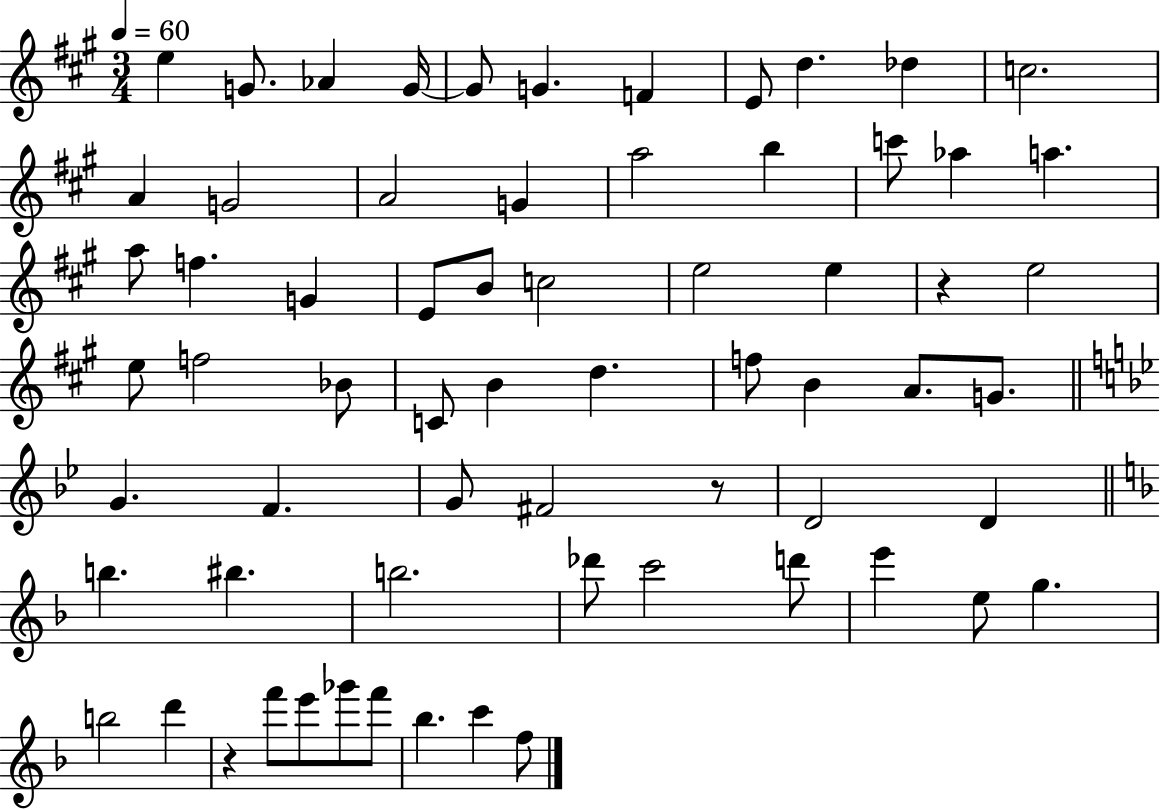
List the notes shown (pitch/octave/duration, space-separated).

E5/q G4/e. Ab4/q G4/s G4/e G4/q. F4/q E4/e D5/q. Db5/q C5/h. A4/q G4/h A4/h G4/q A5/h B5/q C6/e Ab5/q A5/q. A5/e F5/q. G4/q E4/e B4/e C5/h E5/h E5/q R/q E5/h E5/e F5/h Bb4/e C4/e B4/q D5/q. F5/e B4/q A4/e. G4/e. G4/q. F4/q. G4/e F#4/h R/e D4/h D4/q B5/q. B#5/q. B5/h. Db6/e C6/h D6/e E6/q E5/e G5/q. B5/h D6/q R/q F6/e E6/e Gb6/e F6/e Bb5/q. C6/q F5/e